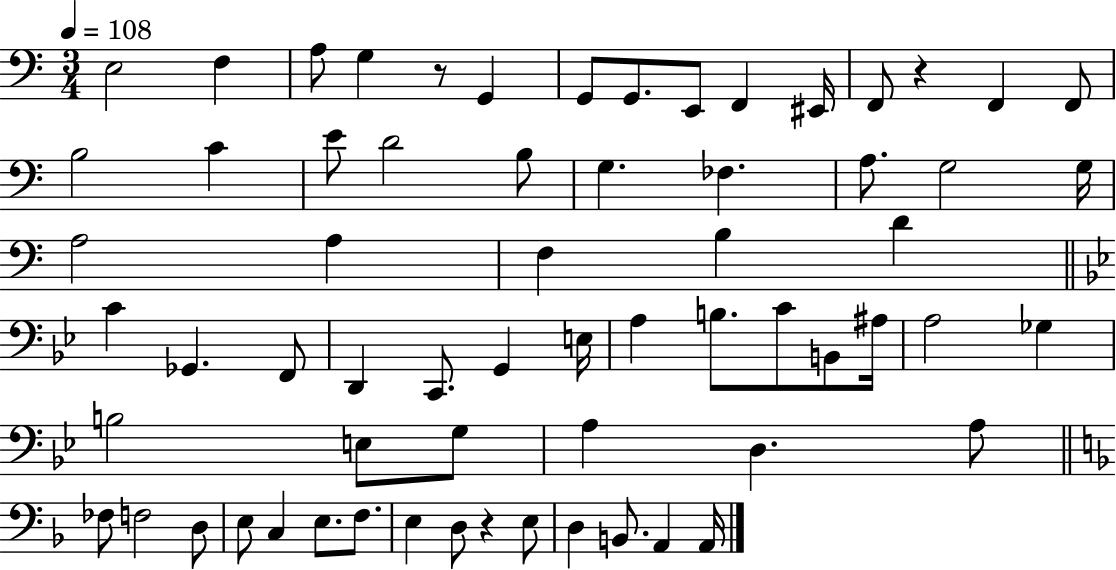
{
  \clef bass
  \numericTimeSignature
  \time 3/4
  \key c \major
  \tempo 4 = 108
  e2 f4 | a8 g4 r8 g,4 | g,8 g,8. e,8 f,4 eis,16 | f,8 r4 f,4 f,8 | \break b2 c'4 | e'8 d'2 b8 | g4. fes4. | a8. g2 g16 | \break a2 a4 | f4 b4 d'4 | \bar "||" \break \key g \minor c'4 ges,4. f,8 | d,4 c,8. g,4 e16 | a4 b8. c'8 b,8 ais16 | a2 ges4 | \break b2 e8 g8 | a4 d4. a8 | \bar "||" \break \key f \major fes8 f2 d8 | e8 c4 e8. f8. | e4 d8 r4 e8 | d4 b,8. a,4 a,16 | \break \bar "|."
}